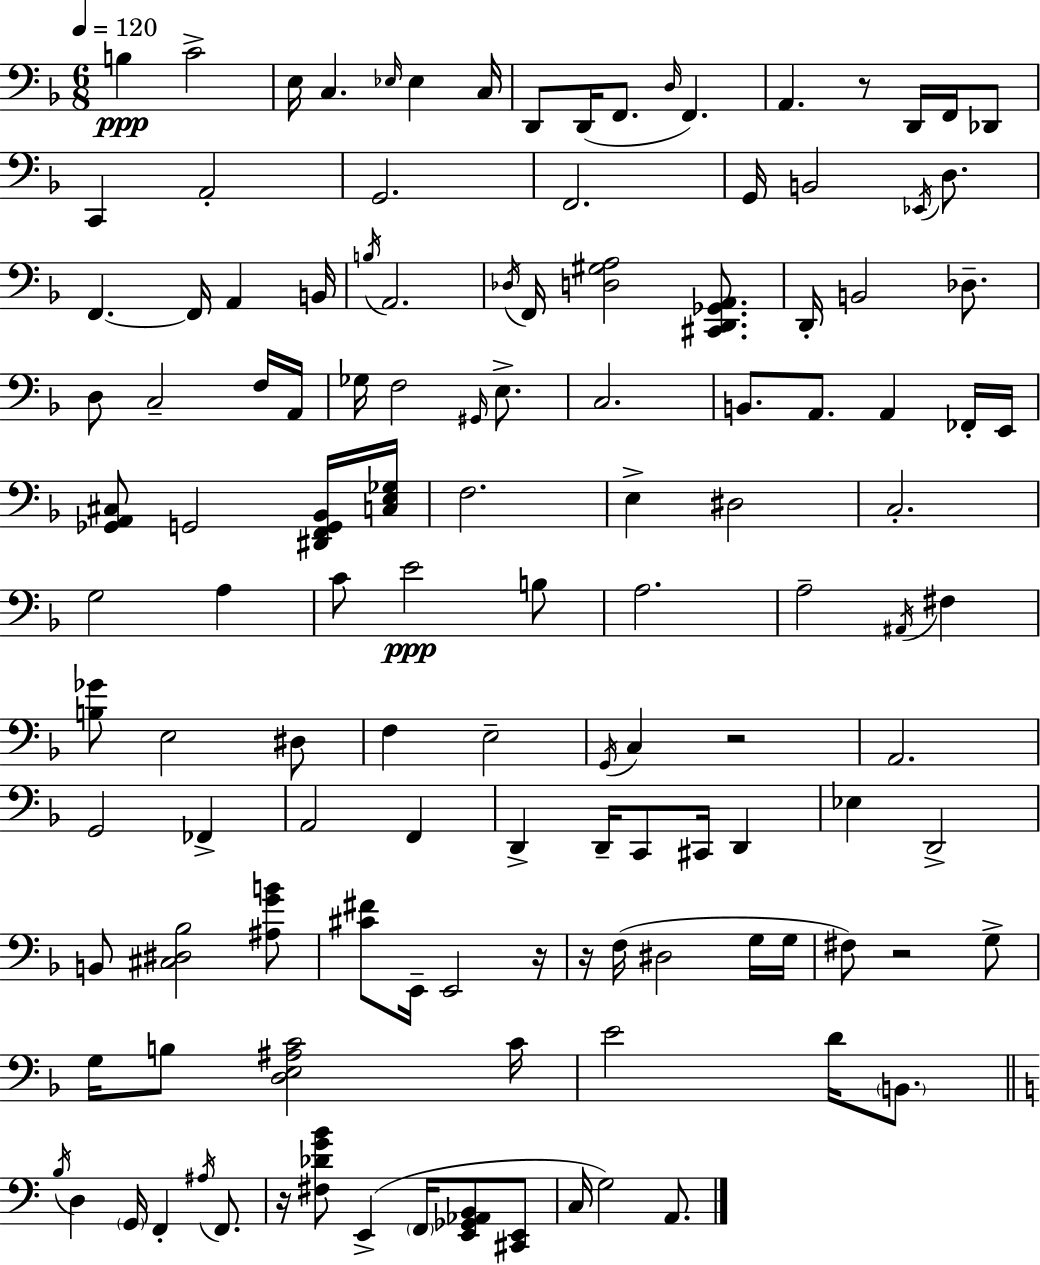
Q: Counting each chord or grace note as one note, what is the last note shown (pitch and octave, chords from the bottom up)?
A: A2